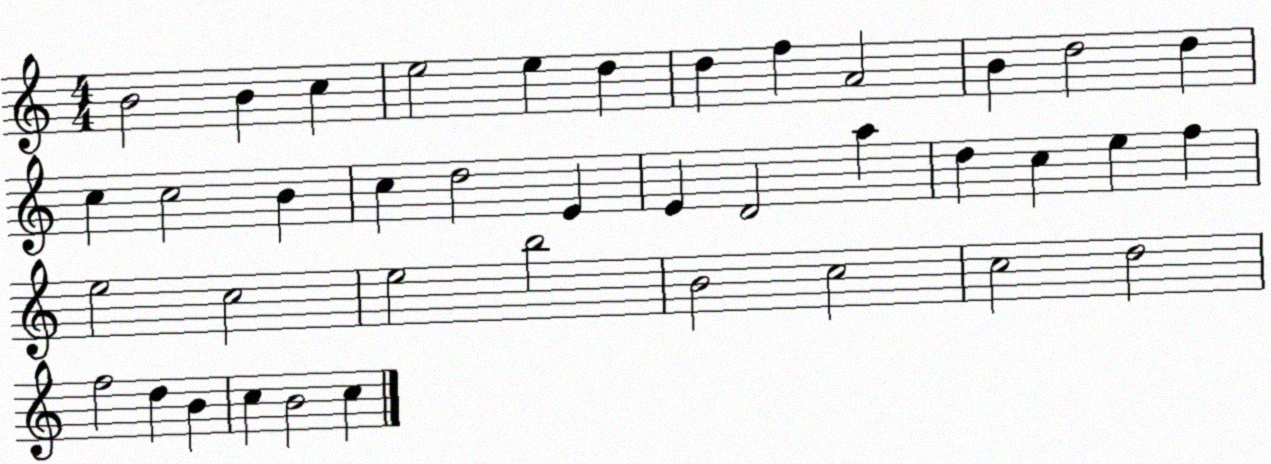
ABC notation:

X:1
T:
M:4/4
L:1/8
K:C
B4 B2 c2 | e4 e2 d2 | d2 f2 A4 | B2 d4 d2 |
c2 c4 B2 | c2 d4 E2 | E2 D4 a2 | d2 c2 e2 f2 |
e4 c4 | e4 b4 | B4 c4 | c4 d4 |
f4 d2 B2 | c2 B4 c2 |]